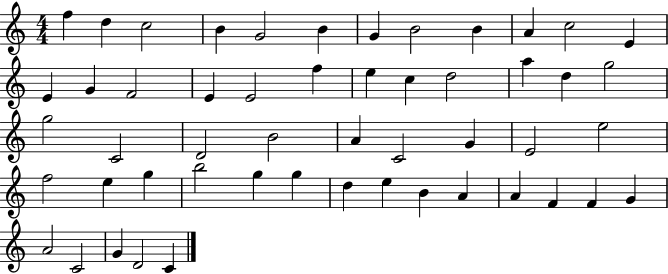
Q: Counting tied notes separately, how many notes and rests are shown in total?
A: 52